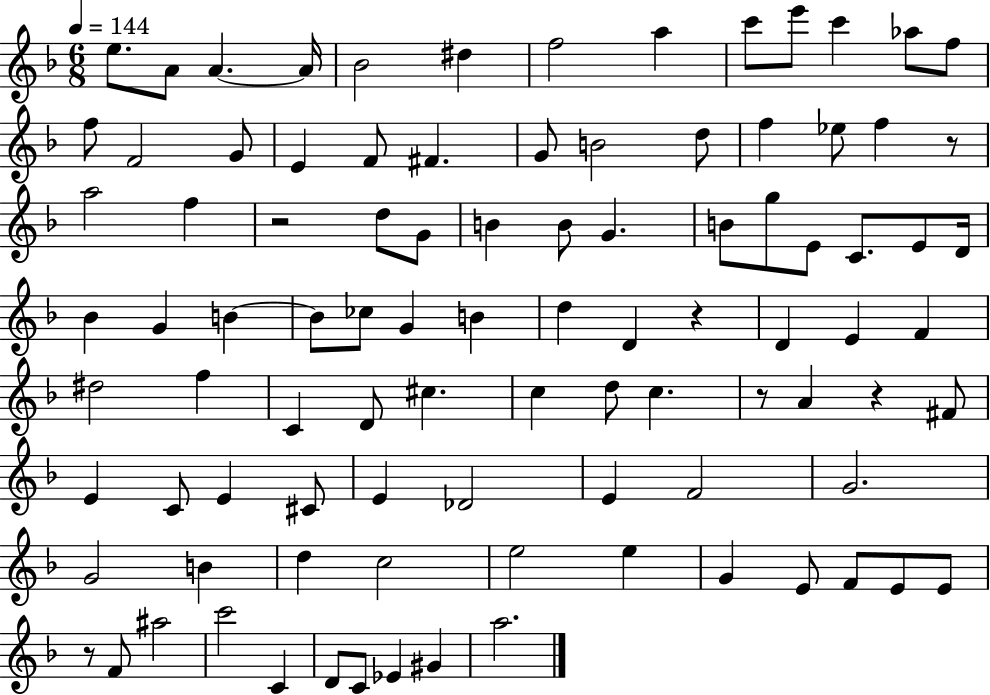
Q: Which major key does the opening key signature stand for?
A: F major